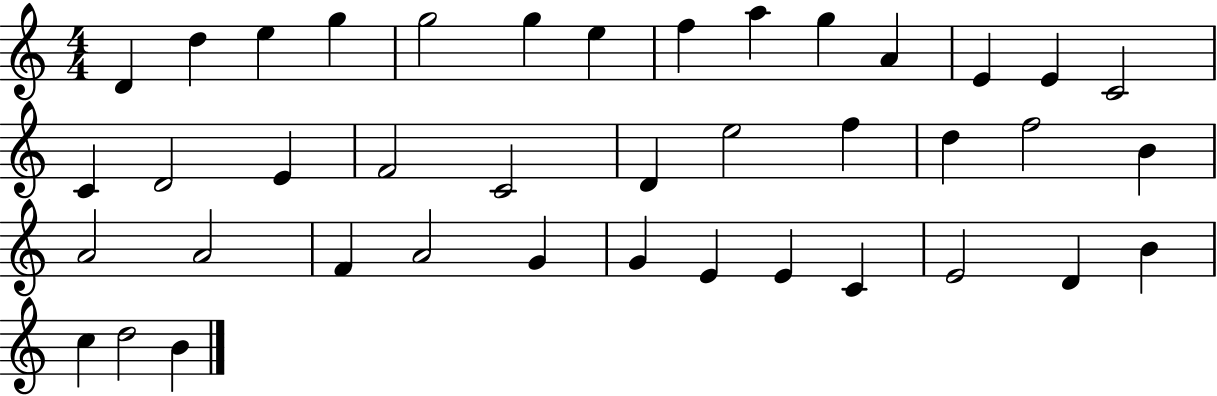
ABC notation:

X:1
T:
M:4/4
L:1/8
K:C
D2 d2 e2 g2 | g4 g2 e2 | f2 a2 g2 A2 | E2 E2 C4 |
C2 D4 E2 | F4 C4 | D2 e4 f2 | d2 f4 B2 |
A4 A4 | F2 A4 G2 | G2 E2 E2 C2 | E4 D2 B2 |
c2 d4 B2 |]